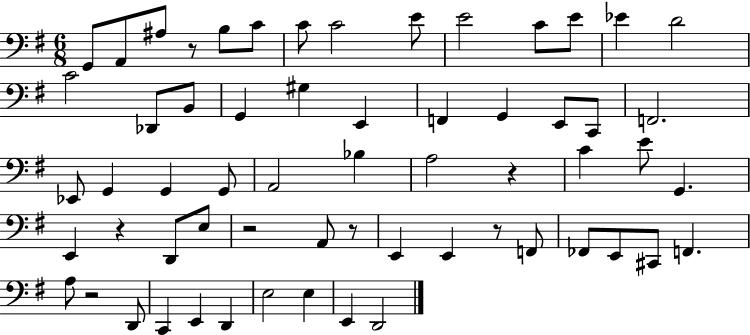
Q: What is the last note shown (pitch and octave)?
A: D2